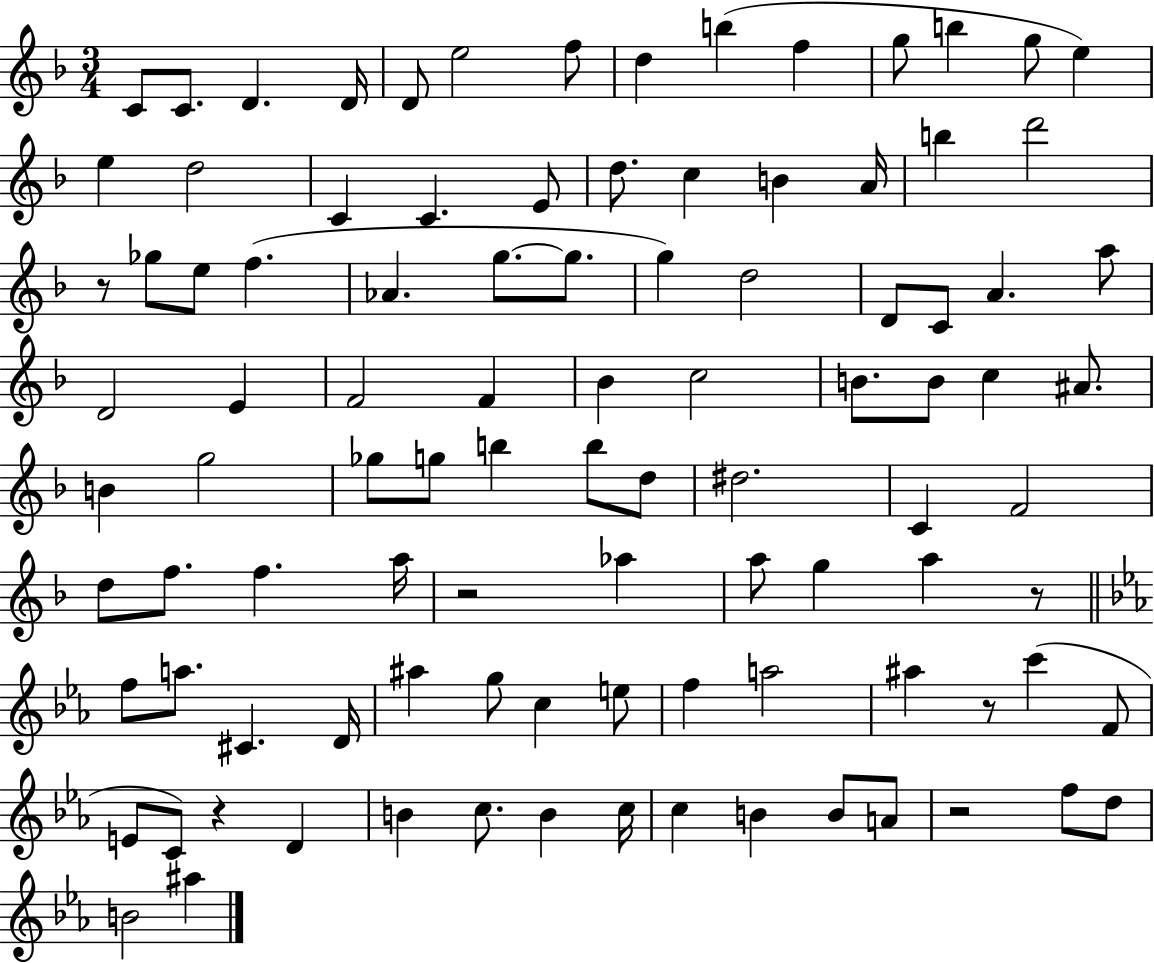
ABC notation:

X:1
T:
M:3/4
L:1/8
K:F
C C3/2 D3 D/2 | D e4 f | d2 (=b2 f2 | g =b2 g e2) |
e2 d4 | C2 C3 E | d3/2 c2 =B2 A/2 | =b2 d'4 |
z _g e (f3 | _A3 g3/2- g3/2 | g2) d4 | D C A3 a |
D4 E2 | F4 F2 | B2 c4 | =B3/2 =B c2 ^A3/2 |
=B2 g4 | _g =g =b2 =b d | ^d6 | C2 F4 |
d f3/2 f3 a/2 | z4 _a2 | a g2 a2 z ||
K:Eb
f =a3/2 ^C3 D/2 | ^a2 g c2 =e | f2 =a4 | ^a2 z (c'2 F |
=E C) z2 D2 | =B2 c3/2 =B2 c/2 | c2 =B2 =B =A | z4 f d |
=B4 ^a2 |]